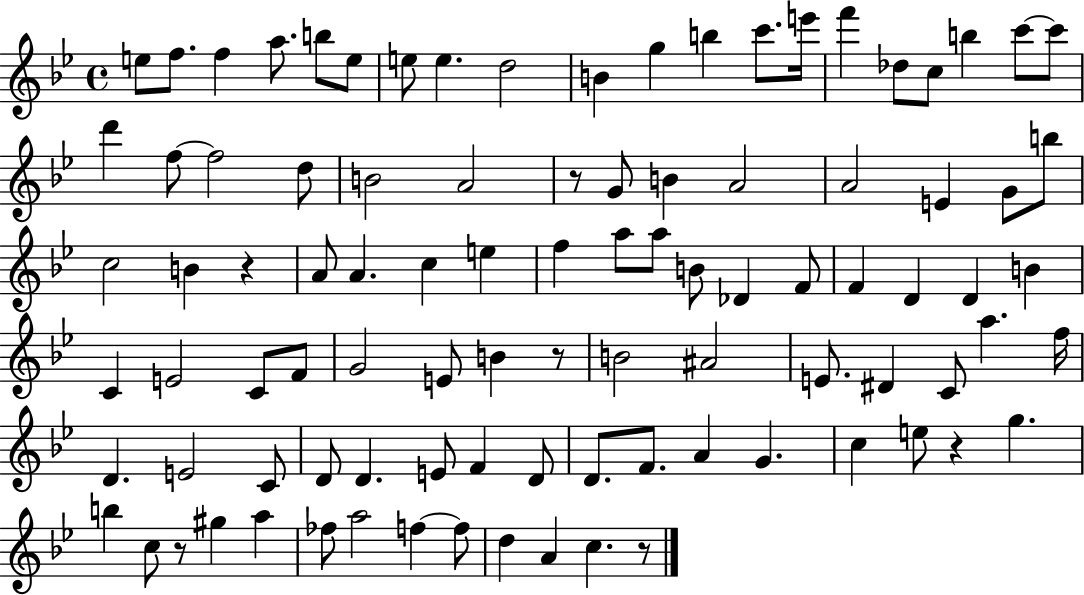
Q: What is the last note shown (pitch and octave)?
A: C5